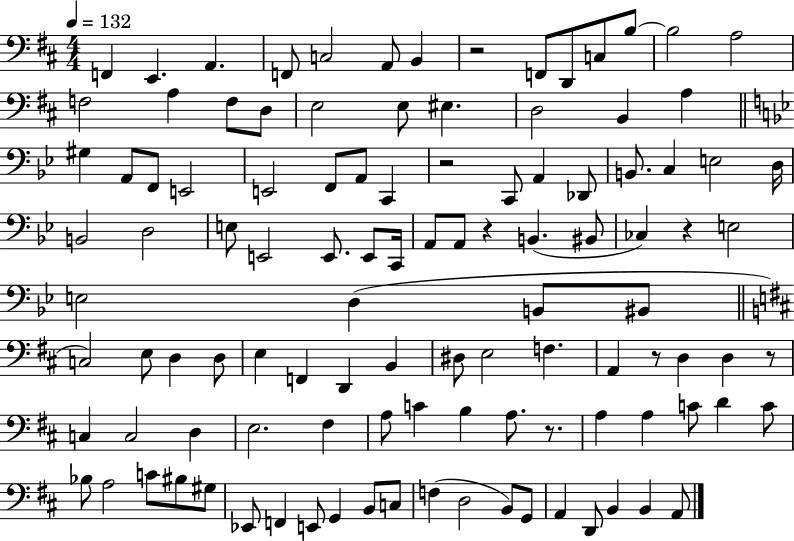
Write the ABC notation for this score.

X:1
T:
M:4/4
L:1/8
Q:1/4=132
K:D clef=bass
=F,,2 E,,3 A,,3 | =F,, =C,4 A,, B,,2 | z4 =F,, D,, =C, B,- | B,4 A,4 |
=F,4 A,2 =F, D, | E,4 E, ^E,3 | D,4 B,,2 A,2 ||
K:Gm clef=bass
^G,2 A,, F,, =E,,4 | =E,,4 F,, A,, C,,2 | z4 C,, A,,2 _D,, | =B,,3/2 C,2 =E,4 D,/2 |
=B,,4 D,4 | =E, =E,,4 =E,,3/2 =E,, C,,/2 | A,, A,, z2 (=B,,3 ^B,, | _C,2) z2 =E,4 |
=E,4 (D,2 =B,, ^B,, ||
K:D clef=bass
=C,4) E, D,2 D, | E,2 =F,,2 D,,2 B,,2 | ^D, E,4 =F,3 | A,,2 z D,2 D,2 z |
=C,2 =C,4 D,2 | E,6 F,2 | A, =C2 B,2 A,3/2 z3/2 | A,2 A,2 =C D2 =C |
_B, A,4 =C ^B, ^G, | _E,, =F,,2 =E,, G,,2 B,, =C, | (=F,2 D,4 B,,) G,, | A,,2 D,, B,,2 B,,2 A,, |]